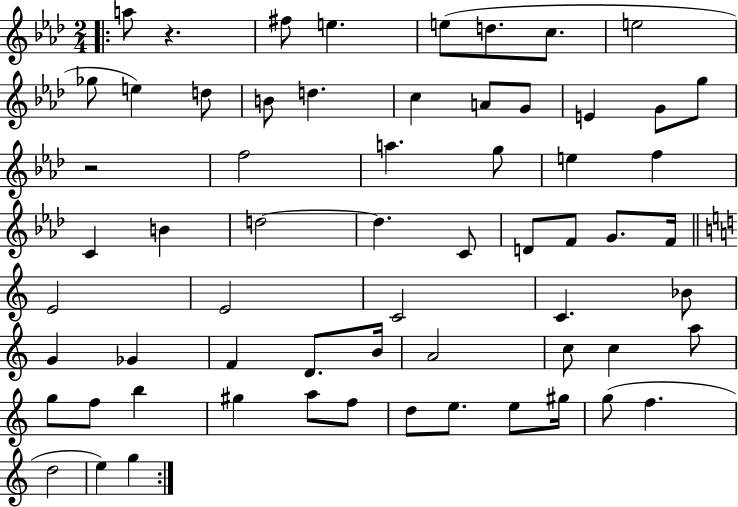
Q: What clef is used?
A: treble